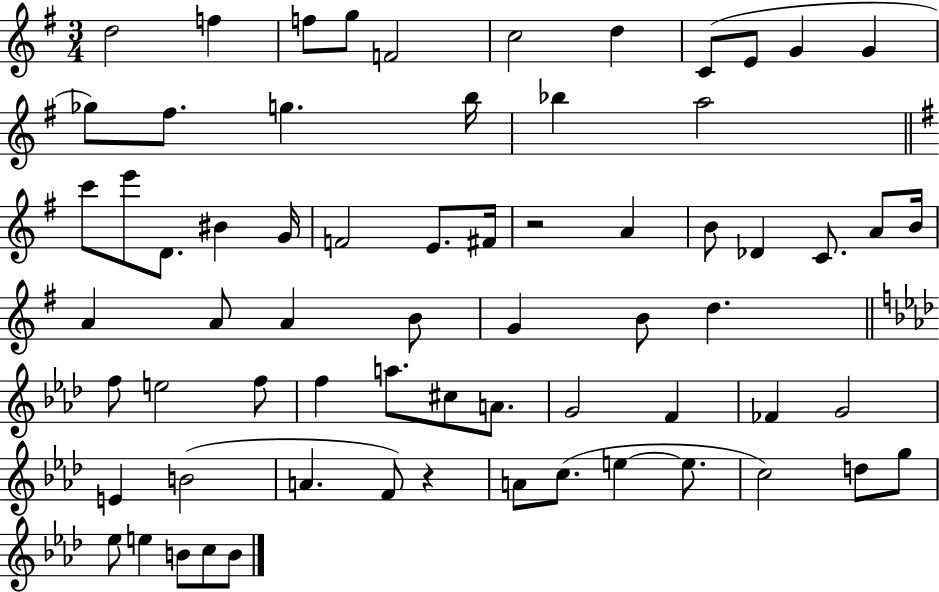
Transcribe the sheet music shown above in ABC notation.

X:1
T:
M:3/4
L:1/8
K:G
d4 =f2 | =f g =F4 | c4 d2 | (C E G2 G2 |
_g) f3/2 =g3 b/2 | _b2 a4 ||
K:G
c' e' D3/2 ^B2 G/2 | =F4 E3/2 ^F/2 | z4 A2 | B _D2 C3/2 A B/2 |
A2 A A2 B | G2 B d3 ||
K:Ab
f =e4 f | f2 =a3/2 ^c =A3/2 | G4 F2 | _F2 G4 |
=E2 (=B4 | =A3 F) z2 | =A (c3/2 =e2- =e3/2 | c4) =d g |
e =e2 =B c =B |]